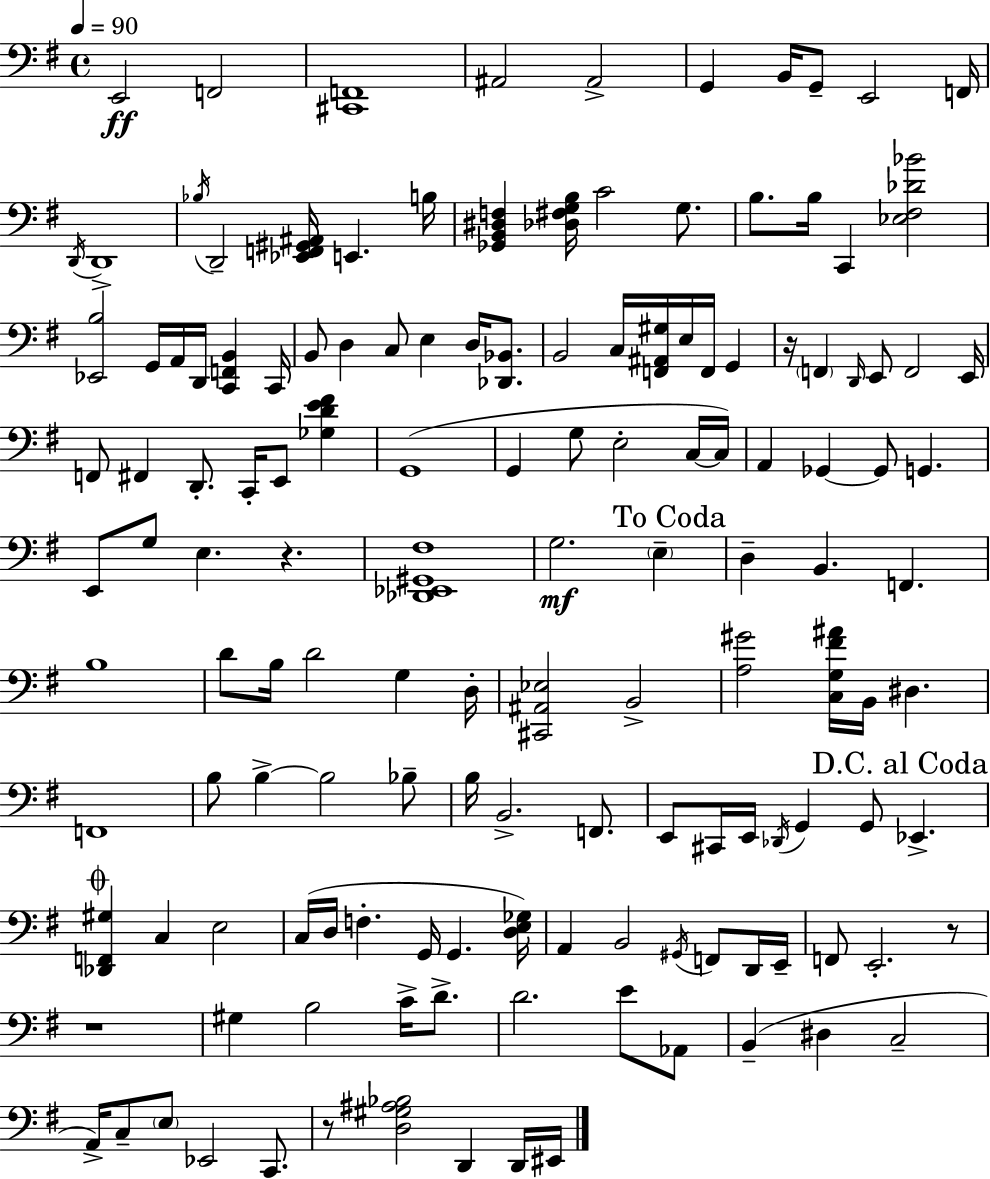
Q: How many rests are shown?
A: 5